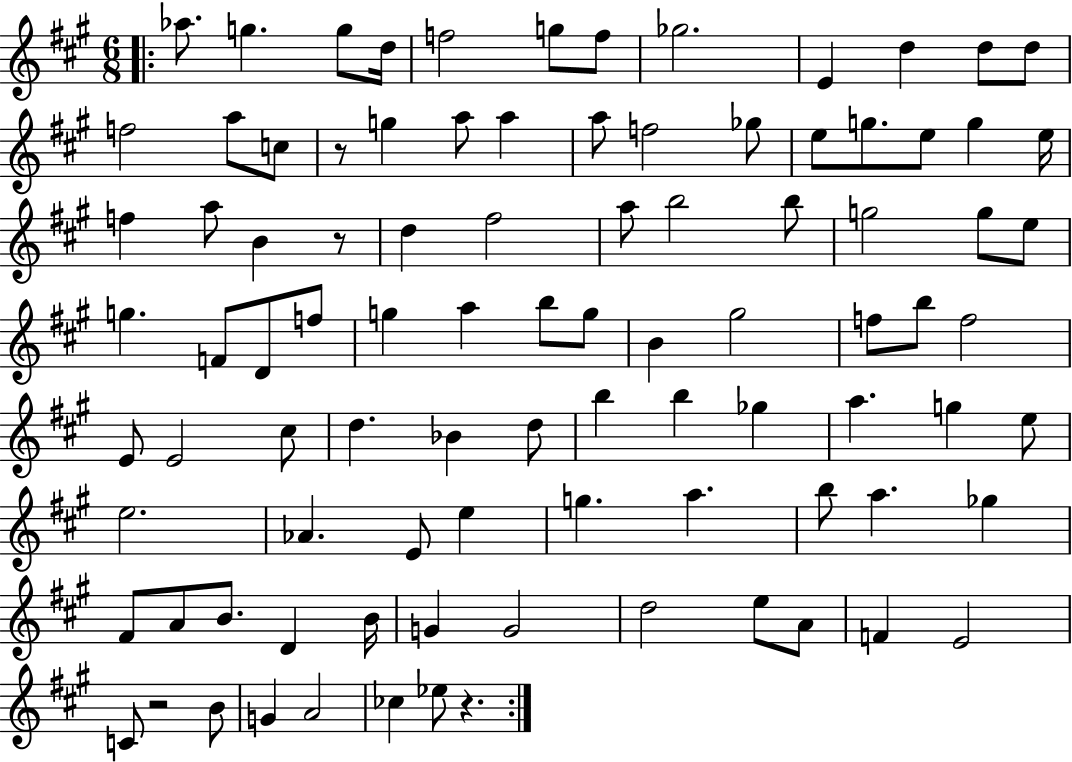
Ab5/e. G5/q. G5/e D5/s F5/h G5/e F5/e Gb5/h. E4/q D5/q D5/e D5/e F5/h A5/e C5/e R/e G5/q A5/e A5/q A5/e F5/h Gb5/e E5/e G5/e. E5/e G5/q E5/s F5/q A5/e B4/q R/e D5/q F#5/h A5/e B5/h B5/e G5/h G5/e E5/e G5/q. F4/e D4/e F5/e G5/q A5/q B5/e G5/e B4/q G#5/h F5/e B5/e F5/h E4/e E4/h C#5/e D5/q. Bb4/q D5/e B5/q B5/q Gb5/q A5/q. G5/q E5/e E5/h. Ab4/q. E4/e E5/q G5/q. A5/q. B5/e A5/q. Gb5/q F#4/e A4/e B4/e. D4/q B4/s G4/q G4/h D5/h E5/e A4/e F4/q E4/h C4/e R/h B4/e G4/q A4/h Cb5/q Eb5/e R/q.